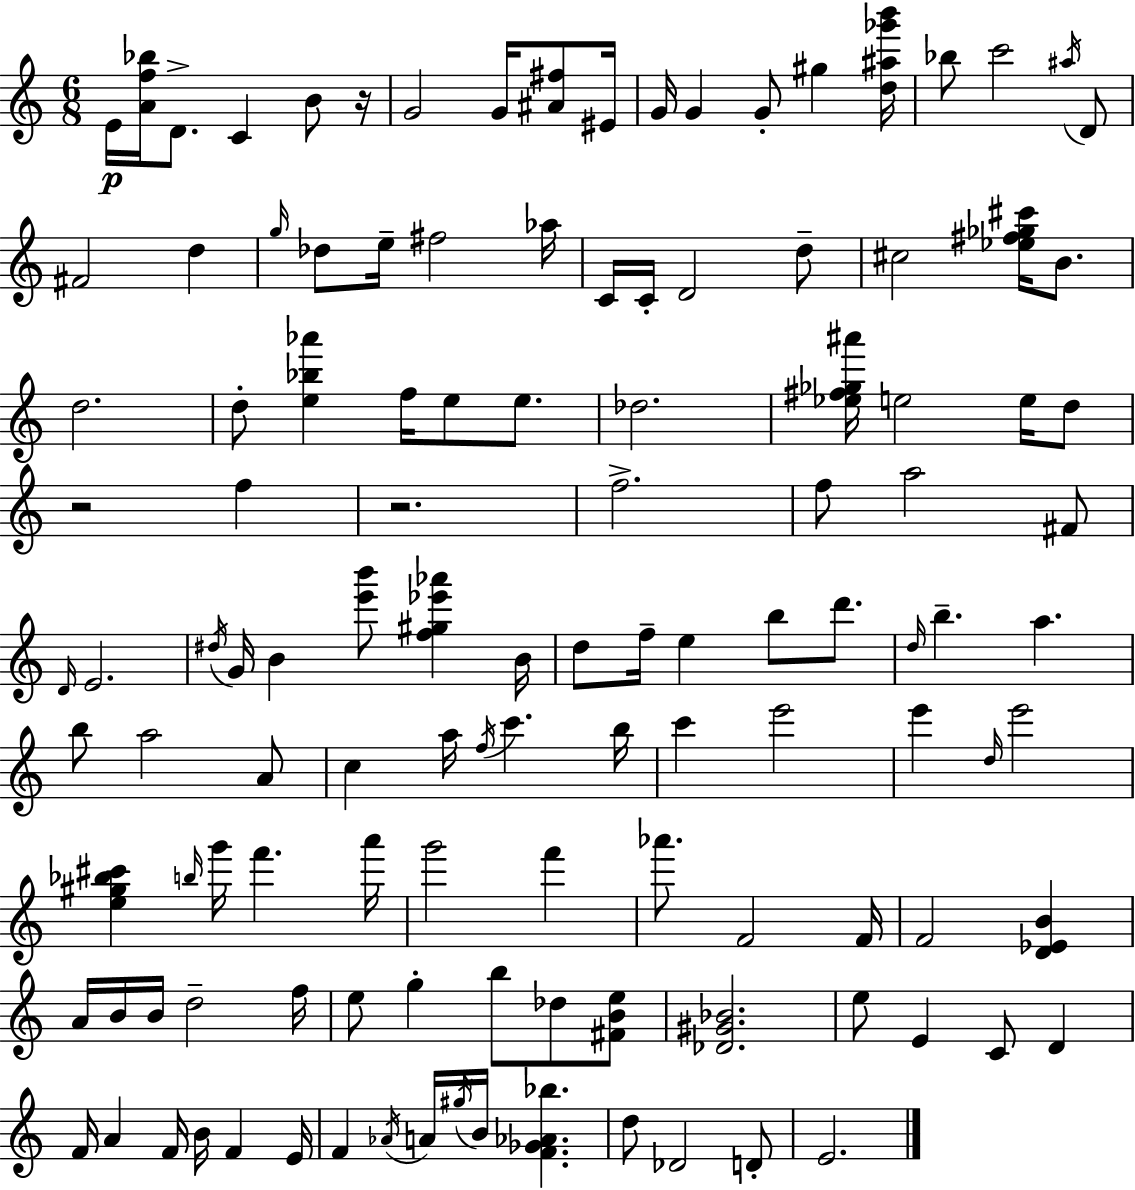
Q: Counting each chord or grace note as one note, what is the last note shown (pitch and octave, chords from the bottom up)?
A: E4